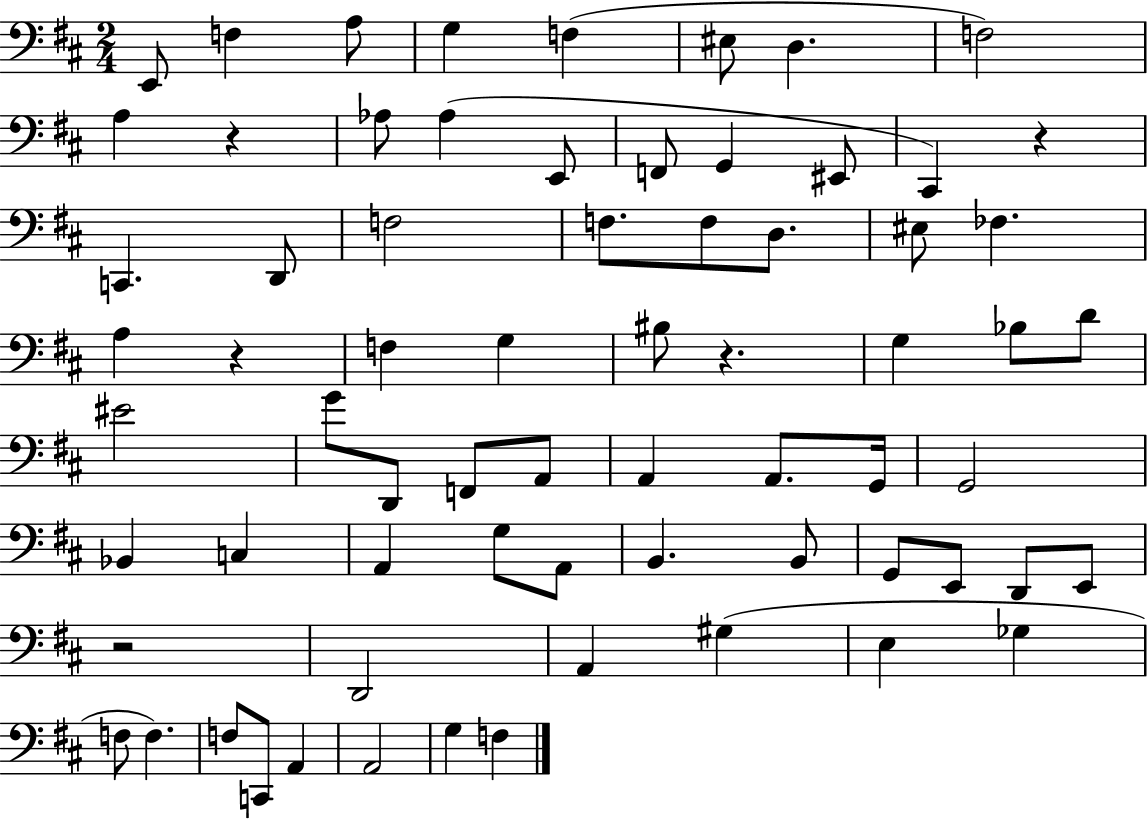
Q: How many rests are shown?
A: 5